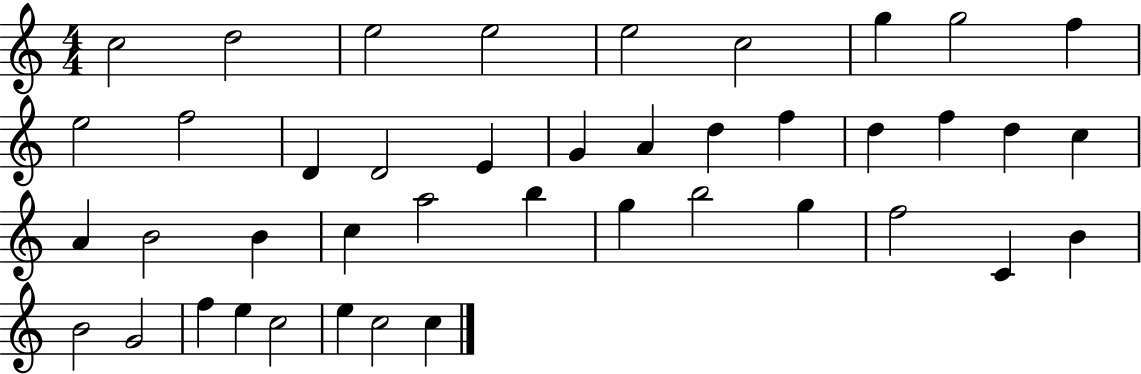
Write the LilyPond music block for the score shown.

{
  \clef treble
  \numericTimeSignature
  \time 4/4
  \key c \major
  c''2 d''2 | e''2 e''2 | e''2 c''2 | g''4 g''2 f''4 | \break e''2 f''2 | d'4 d'2 e'4 | g'4 a'4 d''4 f''4 | d''4 f''4 d''4 c''4 | \break a'4 b'2 b'4 | c''4 a''2 b''4 | g''4 b''2 g''4 | f''2 c'4 b'4 | \break b'2 g'2 | f''4 e''4 c''2 | e''4 c''2 c''4 | \bar "|."
}